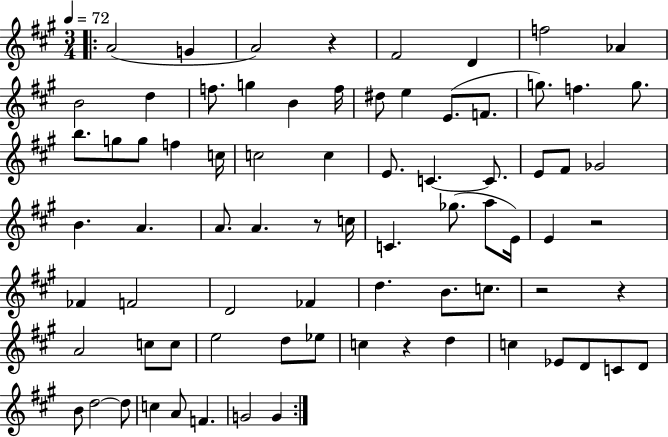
X:1
T:
M:3/4
L:1/8
Q:1/4=72
K:A
|: (A4 =G2 | A4) z2 | F4 D2 | =f4 _A2 |
B4 d2 | =f3/2 =g2 B2 =f/2 | ^d e2 (E3/2 =F3/2 | =g3/2) =f3 =g3/2 |
b3/2 =g =g =f2 =c/2 | =c4 =c2 | E3/2 =C3- =C3/2 | E F _G4 |
B3 A3 | A3/2 A3 z =c/2 | =C3 (_g3/2 a E/2) | E2 z4 |
_F2 =F4 | D4 _F2 | d3 B3/2 =c3/2 | z4 z2 |
A4 =c =c | e4 d _e | =c2 z2 d2 | =c2 _E D =C D |
B d4- d | =c2 A =F3 | =G4 =G2 :|